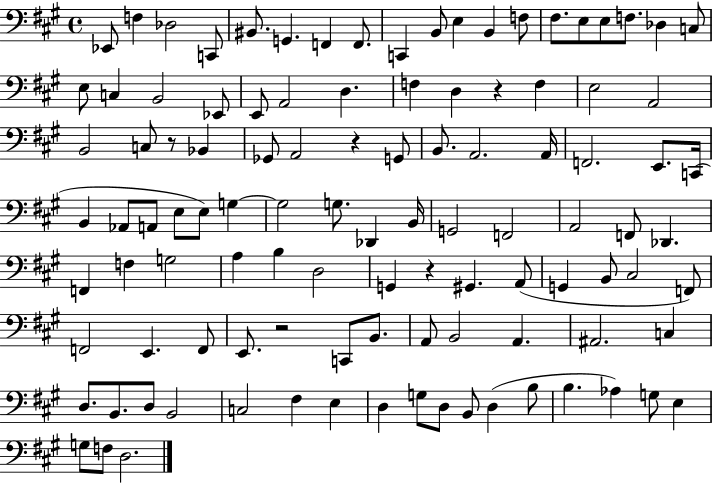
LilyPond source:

{
  \clef bass
  \time 4/4
  \defaultTimeSignature
  \key a \major
  ees,8 f4 des2 c,8 | bis,8. g,4. f,4 f,8. | c,4 b,8 e4 b,4 f8 | fis8. e8 e8 f8. des4 c8 | \break e8 c4 b,2 ees,8 | e,8 a,2 d4. | f4 d4 r4 f4 | e2 a,2 | \break b,2 c8 r8 bes,4 | ges,8 a,2 r4 g,8 | b,8. a,2. a,16 | f,2. e,8. c,16( | \break b,4 aes,8 a,8 e8 e8) g4~ | g2 g8. des,4 b,16 | g,2 f,2 | a,2 f,8 des,4. | \break f,4 f4 g2 | a4 b4 d2 | g,4 r4 gis,4. a,8( | g,4 b,8 cis2 f,8) | \break f,2 e,4. f,8 | e,8. r2 c,8 b,8. | a,8 b,2 a,4. | ais,2. c4 | \break d8. b,8. d8 b,2 | c2 fis4 e4 | d4 g8 d8 b,8 d4( b8 | b4. aes4) g8 e4 | \break g8 f8 d2. | \bar "|."
}